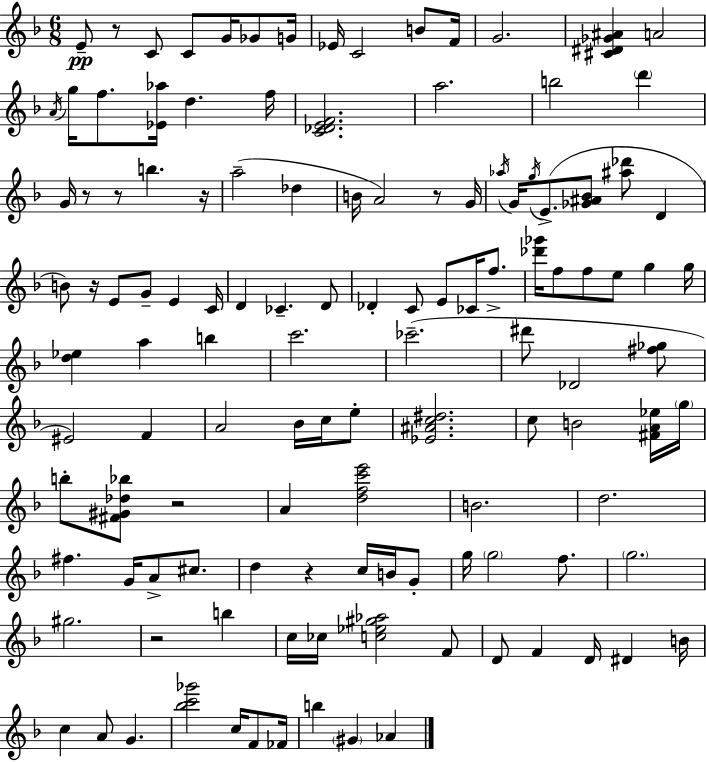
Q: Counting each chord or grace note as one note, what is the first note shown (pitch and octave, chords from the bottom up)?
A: E4